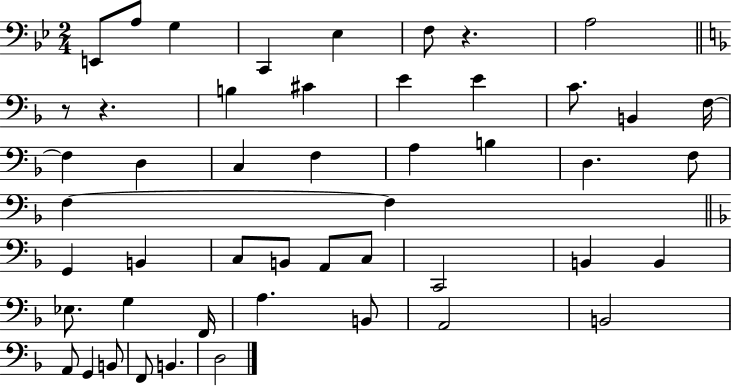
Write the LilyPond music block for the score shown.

{
  \clef bass
  \numericTimeSignature
  \time 2/4
  \key bes \major
  e,8 a8 g4 | c,4 ees4 | f8 r4. | a2 | \break \bar "||" \break \key f \major r8 r4. | b4 cis'4 | e'4 e'4 | c'8. b,4 f16~ | \break f4 d4 | c4 f4 | a4 b4 | d4. f8 | \break f4~ f4 | \bar "||" \break \key d \minor g,4 b,4 | c8 b,8 a,8 c8 | c,2 | b,4 b,4 | \break ees8. g4 f,16 | a4. b,8 | a,2 | b,2 | \break a,8 g,4 b,8 | f,8 b,4. | d2 | \bar "|."
}